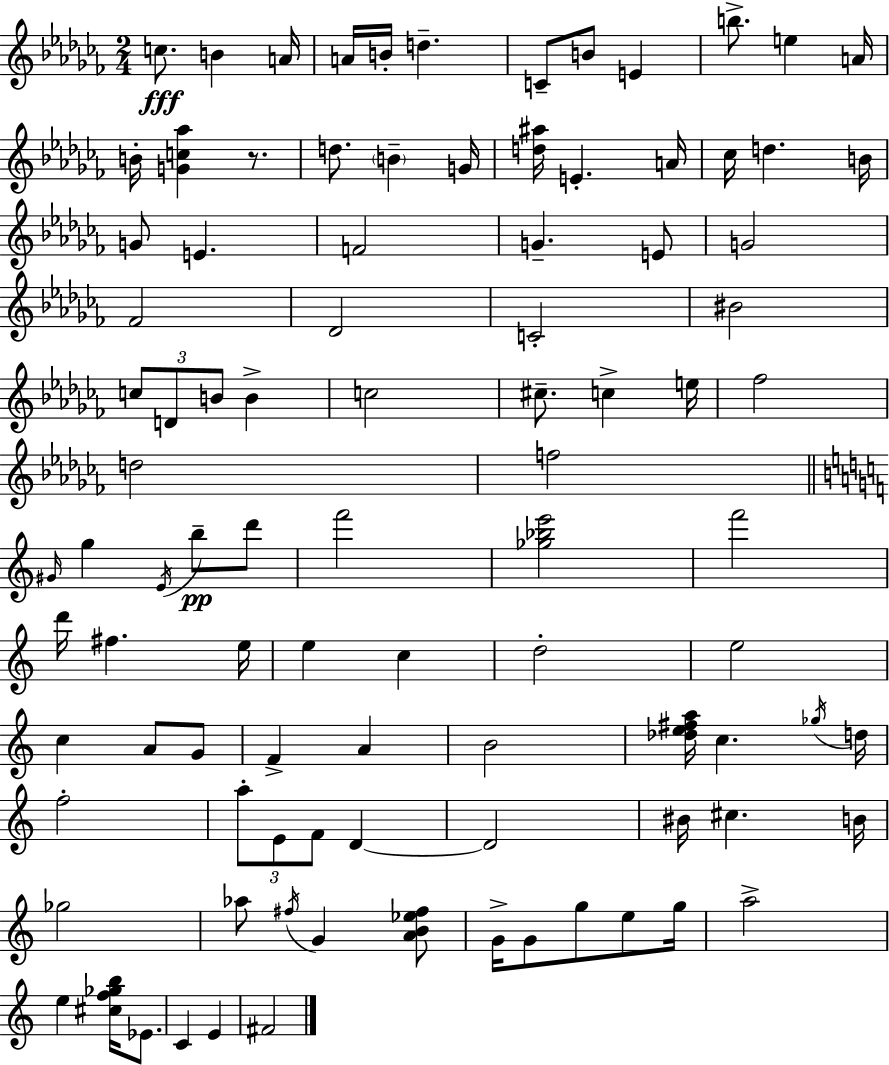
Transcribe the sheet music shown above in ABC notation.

X:1
T:
M:2/4
L:1/8
K:Abm
!fff!=c3/2 =B2 =A/2 | =A/2 .=B/2 !tenuto!=d3 | !tenuto!=C =B =E2 | !accent!=b3/2 =e2 =A/2 |
.=B/2 [=G=ca]2 z3/2 | =d3/2 !tenuto!=B2 =G/2 | [=d^a]/2 .=E3 =A/2 | c/2 =d3 =B/2 |
=G =E3 | =F4 | !tenuto!=G3 =E | =G4 |
F4 | D4 | .=C4 | ^B4 |
(3=c =D =B !accent!=B2 | =c4 | !tenuto!^c3/2 !accent!=c2 =e/2 | f4 |
=d4 | =f4 ||
K:C
{^G/2} =g2 {/E/2} !pp!!tenuto!b d' | f'4 | [_g_be']4 | f'4 |
d'/2 ^f3 e/2 | e2 c2 | .d4 | e4 |
c2 A G | !accent!F2 A2 | B4 | [_de^fa]/2 c3 {/_g/2} =d/2 |
.f4 | (3.a E F D2- | D4 | ^B/2 ^c3 =B/2 |
_g4 | _a {/^f/2} G2 [=AB_e^f] | !accent!G/2 G g e g/2 | !accent!a4 |
e2 [^cf_gb]/2 _E3/2 | C2 E2 | ^F4 |]